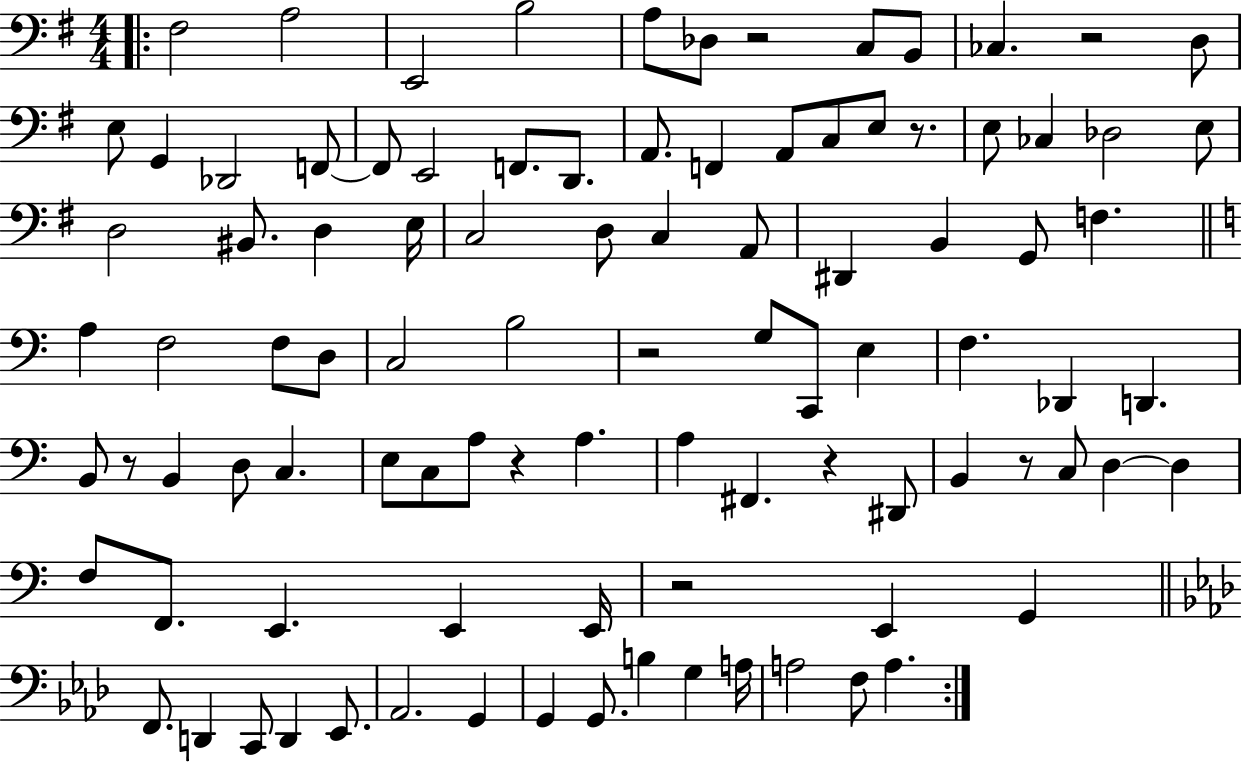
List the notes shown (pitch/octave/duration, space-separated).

F#3/h A3/h E2/h B3/h A3/e Db3/e R/h C3/e B2/e Cb3/q. R/h D3/e E3/e G2/q Db2/h F2/e F2/e E2/h F2/e. D2/e. A2/e. F2/q A2/e C3/e E3/e R/e. E3/e Cb3/q Db3/h E3/e D3/h B#2/e. D3/q E3/s C3/h D3/e C3/q A2/e D#2/q B2/q G2/e F3/q. A3/q F3/h F3/e D3/e C3/h B3/h R/h G3/e C2/e E3/q F3/q. Db2/q D2/q. B2/e R/e B2/q D3/e C3/q. E3/e C3/e A3/e R/q A3/q. A3/q F#2/q. R/q D#2/e B2/q R/e C3/e D3/q D3/q F3/e F2/e. E2/q. E2/q E2/s R/h E2/q G2/q F2/e. D2/q C2/e D2/q Eb2/e. Ab2/h. G2/q G2/q G2/e. B3/q G3/q A3/s A3/h F3/e A3/q.